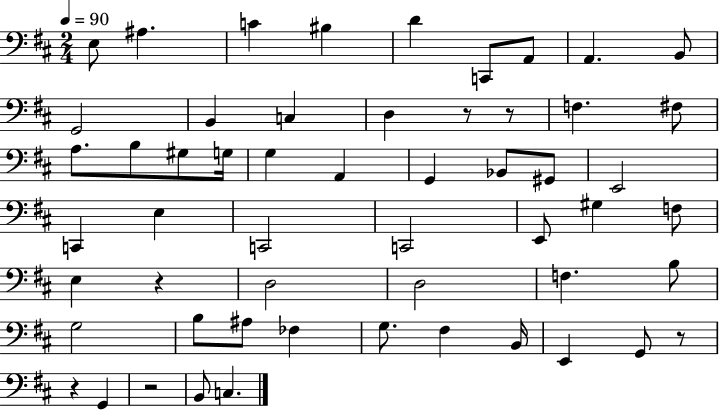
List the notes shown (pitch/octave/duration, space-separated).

E3/e A#3/q. C4/q B#3/q D4/q C2/e A2/e A2/q. B2/e G2/h B2/q C3/q D3/q R/e R/e F3/q. F#3/e A3/e. B3/e G#3/e G3/s G3/q A2/q G2/q Bb2/e G#2/e E2/h C2/q E3/q C2/h C2/h E2/e G#3/q F3/e E3/q R/q D3/h D3/h F3/q. B3/e G3/h B3/e A#3/e Fb3/q G3/e. F#3/q B2/s E2/q G2/e R/e R/q G2/q R/h B2/e C3/q.